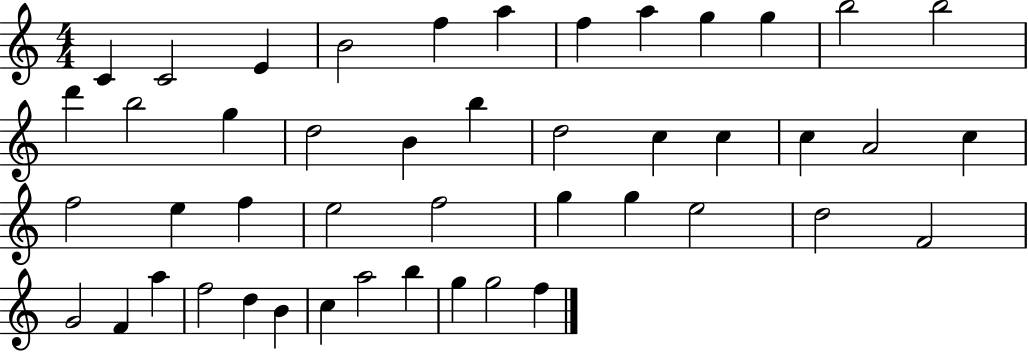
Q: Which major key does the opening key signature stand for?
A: C major